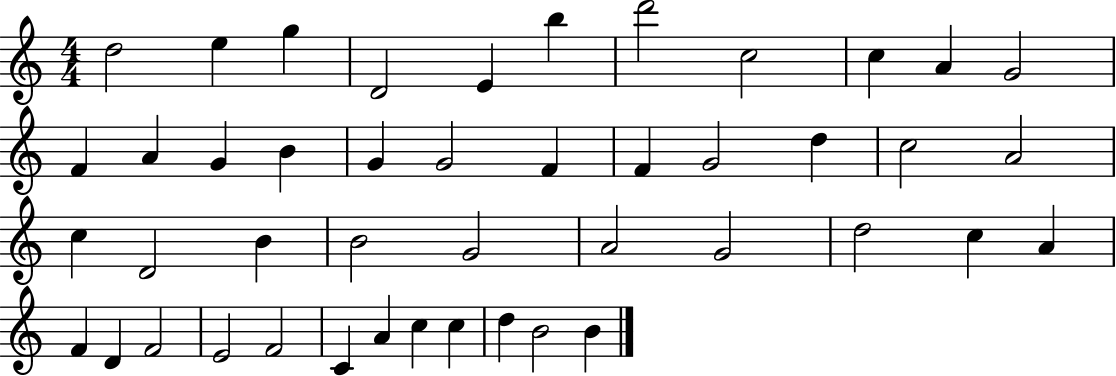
X:1
T:
M:4/4
L:1/8
K:C
d4 e2 g2 | D4 E2 b2 | d'4 c4 | c2 A2 G4 |
F2 A2 G2 B2 | G2 G4 F2 | F2 G4 d2 | c4 A4 |
c2 D4 B2 | B4 G4 | A4 G4 | d4 c2 A2 |
F2 D2 F4 | E4 F4 | C2 A2 c2 c2 | d2 B4 B2 |]